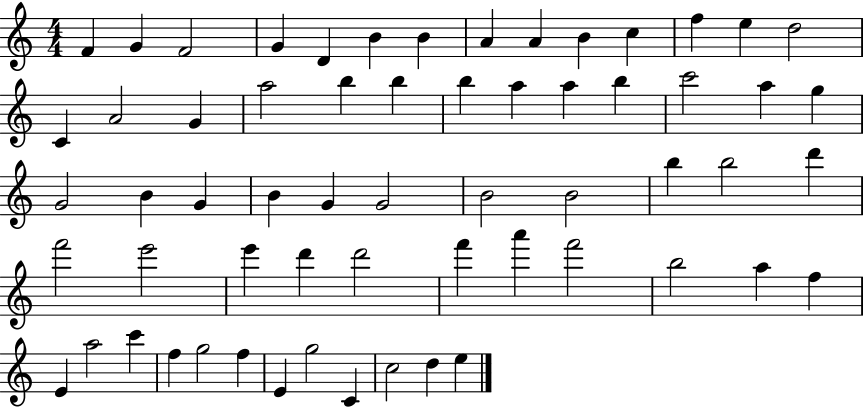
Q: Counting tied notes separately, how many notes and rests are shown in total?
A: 61